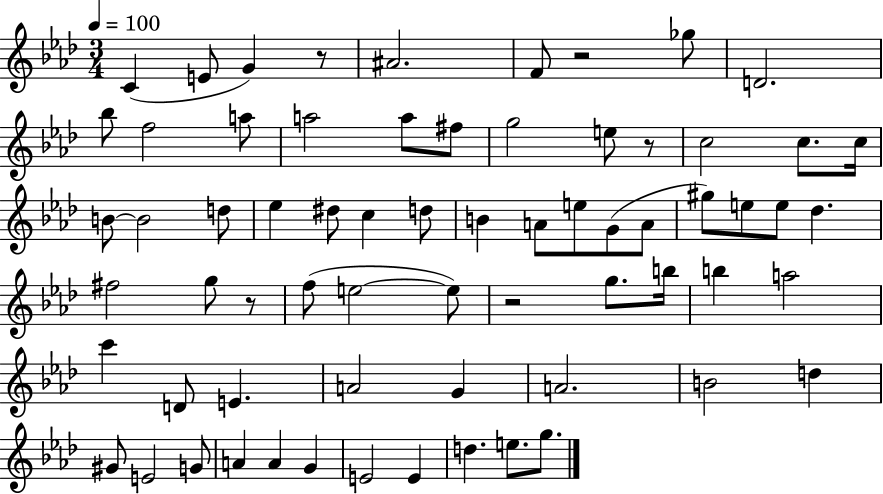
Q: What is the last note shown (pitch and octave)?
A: G5